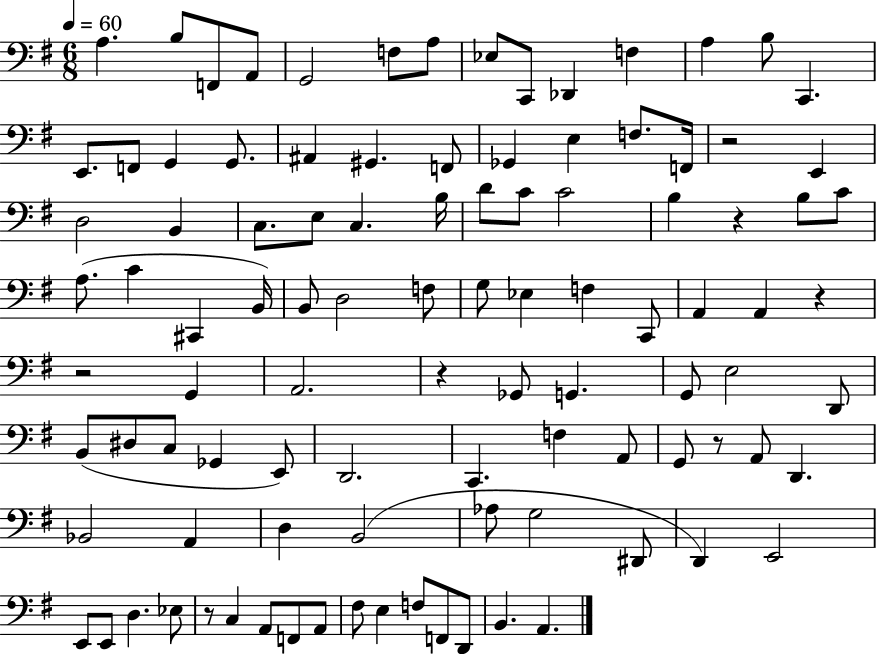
A3/q. B3/e F2/e A2/e G2/h F3/e A3/e Eb3/e C2/e Db2/q F3/q A3/q B3/e C2/q. E2/e. F2/e G2/q G2/e. A#2/q G#2/q. F2/e Gb2/q E3/q F3/e. F2/s R/h E2/q D3/h B2/q C3/e. E3/e C3/q. B3/s D4/e C4/e C4/h B3/q R/q B3/e C4/e A3/e. C4/q C#2/q B2/s B2/e D3/h F3/e G3/e Eb3/q F3/q C2/e A2/q A2/q R/q R/h G2/q A2/h. R/q Gb2/e G2/q. G2/e E3/h D2/e B2/e D#3/e C3/e Gb2/q E2/e D2/h. C2/q. F3/q A2/e G2/e R/e A2/e D2/q. Bb2/h A2/q D3/q B2/h Ab3/e G3/h D#2/e D2/q E2/h E2/e E2/e D3/q. Eb3/e R/e C3/q A2/e F2/e A2/e F#3/e E3/q F3/e F2/e D2/e B2/q. A2/q.